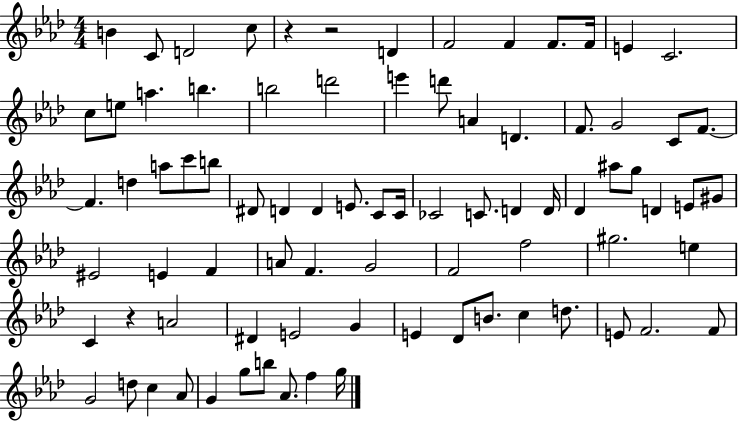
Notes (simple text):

B4/q C4/e D4/h C5/e R/q R/h D4/q F4/h F4/q F4/e. F4/s E4/q C4/h. C5/e E5/e A5/q. B5/q. B5/h D6/h E6/q D6/e A4/q D4/q. F4/e. G4/h C4/e F4/e. F4/q. D5/q A5/e C6/e B5/e D#4/e D4/q D4/q E4/e. C4/e C4/s Cb4/h C4/e. D4/q D4/s Db4/q A#5/e G5/e D4/q E4/e G#4/e E#4/h E4/q F4/q A4/e F4/q. G4/h F4/h F5/h G#5/h. E5/q C4/q R/q A4/h D#4/q E4/h G4/q E4/q Db4/e B4/e. C5/q D5/e. E4/e F4/h. F4/e G4/h D5/e C5/q Ab4/e G4/q G5/e B5/e Ab4/e. F5/q G5/s